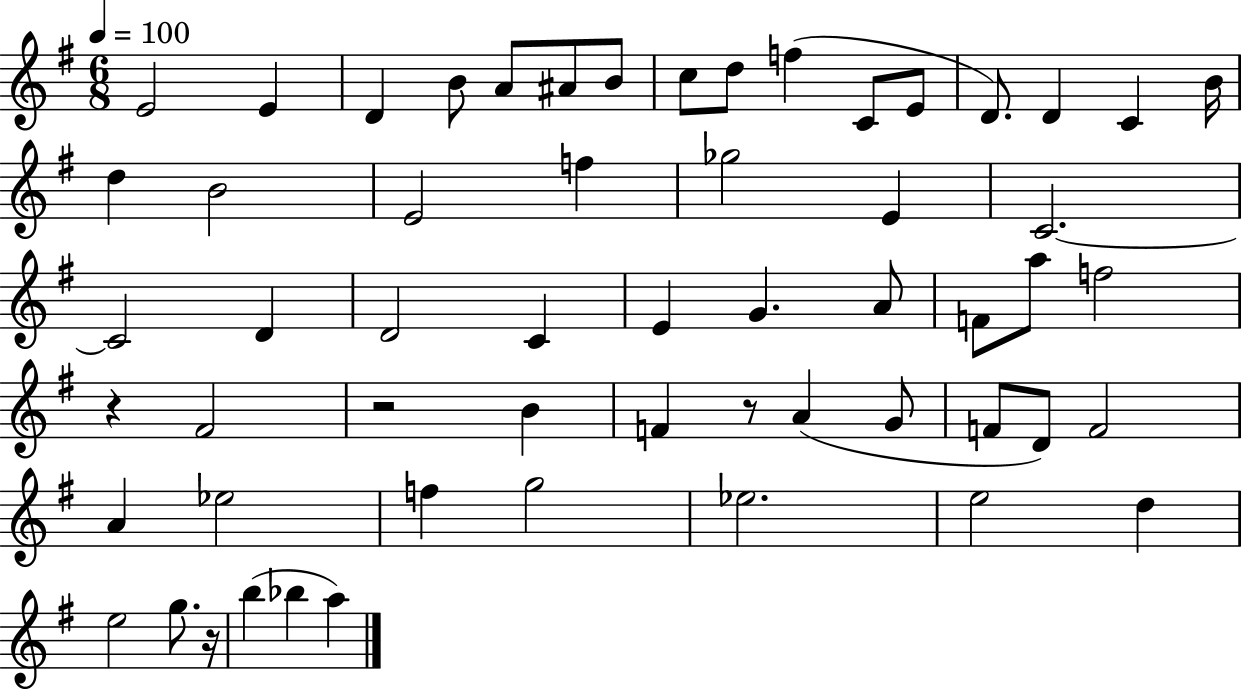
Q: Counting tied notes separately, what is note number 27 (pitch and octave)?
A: C4